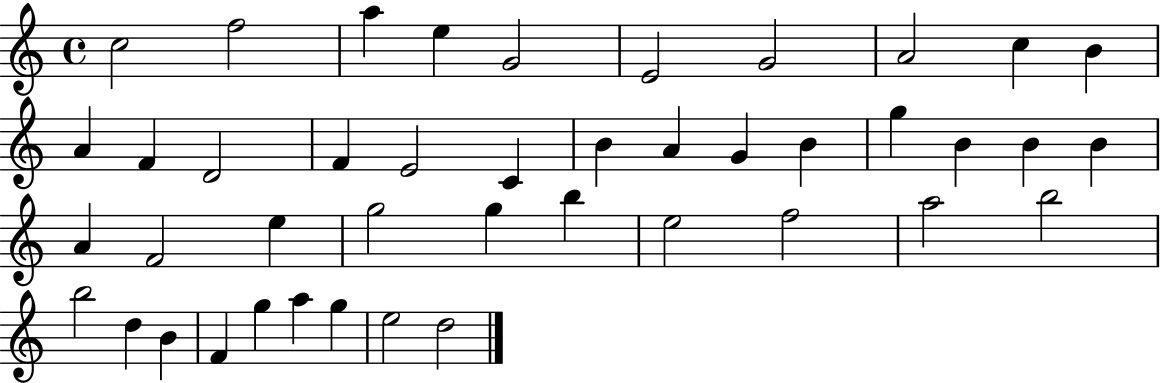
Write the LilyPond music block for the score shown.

{
  \clef treble
  \time 4/4
  \defaultTimeSignature
  \key c \major
  c''2 f''2 | a''4 e''4 g'2 | e'2 g'2 | a'2 c''4 b'4 | \break a'4 f'4 d'2 | f'4 e'2 c'4 | b'4 a'4 g'4 b'4 | g''4 b'4 b'4 b'4 | \break a'4 f'2 e''4 | g''2 g''4 b''4 | e''2 f''2 | a''2 b''2 | \break b''2 d''4 b'4 | f'4 g''4 a''4 g''4 | e''2 d''2 | \bar "|."
}